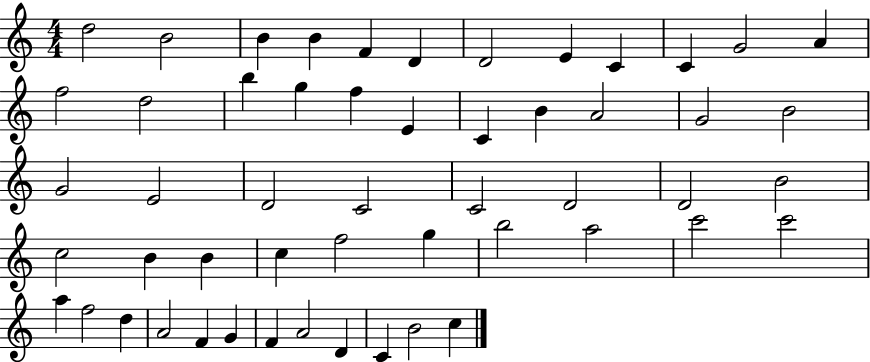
D5/h B4/h B4/q B4/q F4/q D4/q D4/h E4/q C4/q C4/q G4/h A4/q F5/h D5/h B5/q G5/q F5/q E4/q C4/q B4/q A4/h G4/h B4/h G4/h E4/h D4/h C4/h C4/h D4/h D4/h B4/h C5/h B4/q B4/q C5/q F5/h G5/q B5/h A5/h C6/h C6/h A5/q F5/h D5/q A4/h F4/q G4/q F4/q A4/h D4/q C4/q B4/h C5/q